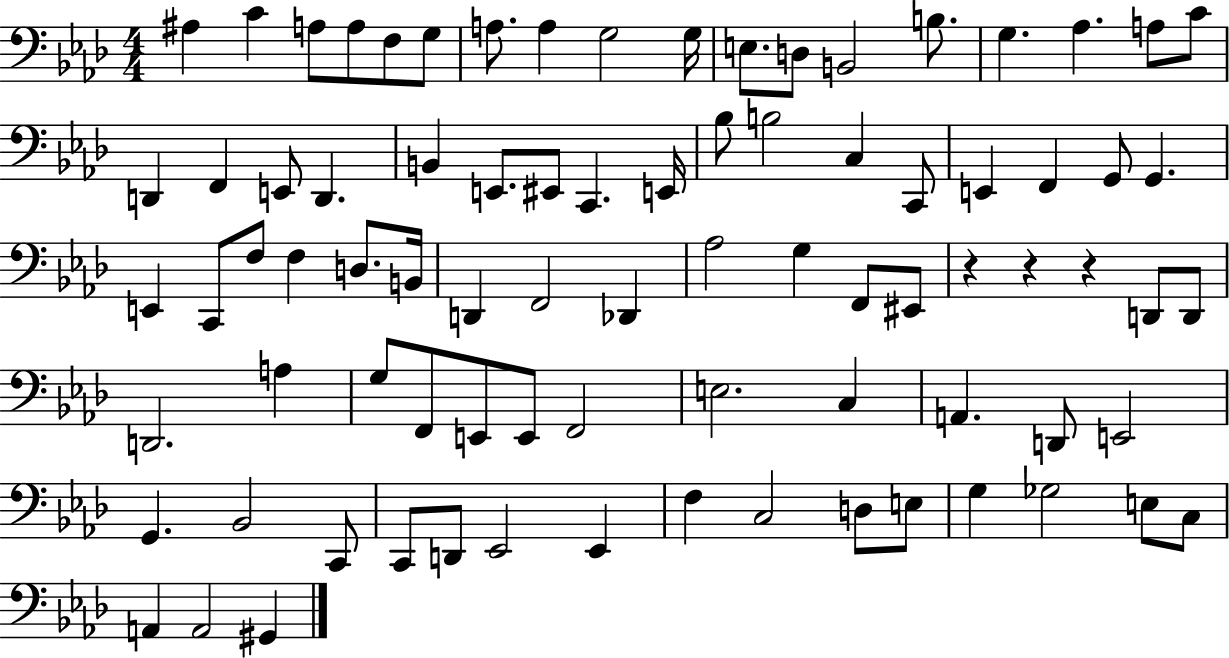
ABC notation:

X:1
T:
M:4/4
L:1/8
K:Ab clef=bass
^A,2 C2 =A, =A, F, G, | =A,3/2 =A,2 G,4 G,/2 | =E,3/2 =D, =B,,4 =B,3/2 | G,3 A,3 =A, C |
=D,,2 F,,2 =E,, =D,,3 | =B,,2 =E,,3/2 ^E,, C,,3 =E,,/2 | B, =B,4 C,2 C,, | =E,,2 F,,2 G,, G,,3 |
=E,,2 C,, F, F,2 =D,3/2 =B,,/2 | =D,,2 F,,4 _D,,2 | A,4 G,2 F,, ^E,, | z2 z2 z2 =D,, =D,, |
=D,,6 =A,2 | G, F,, =E,, =E,, F,,4 | =E,6 C,2 | =A,,3 =D,, =E,,4 |
G,,3 B,,4 C,, | C,, =D,, E,,4 E,,2 | F,2 C,4 =D, =E, | G,2 _G,4 =E, C, |
=A,,2 =A,,4 ^G,,2 |]